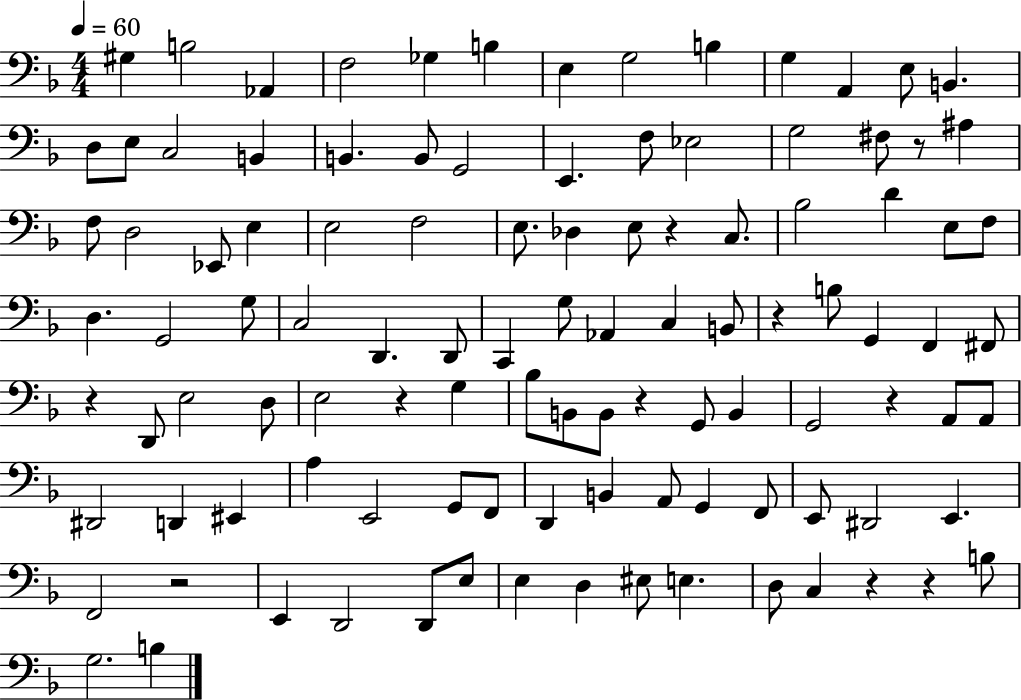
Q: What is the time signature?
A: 4/4